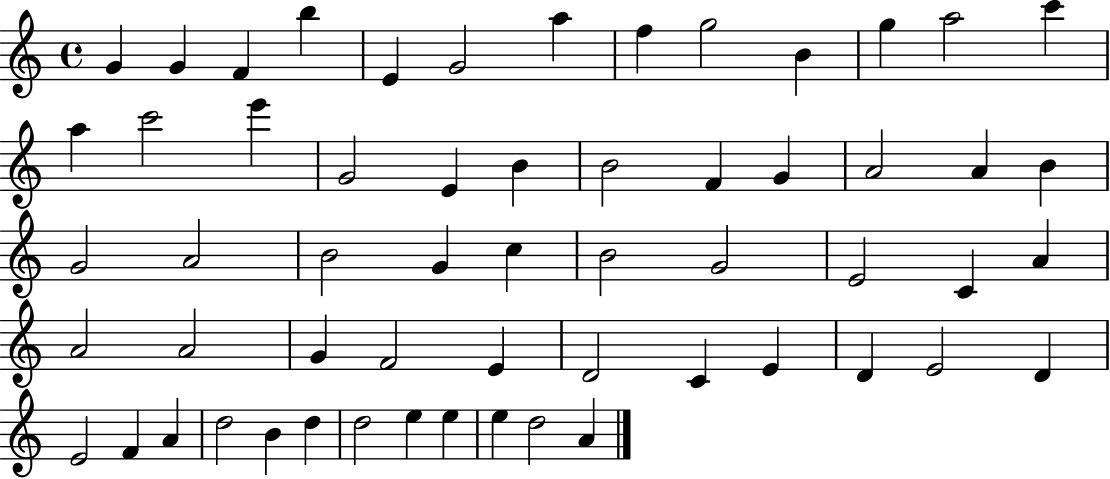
G4/q G4/q F4/q B5/q E4/q G4/h A5/q F5/q G5/h B4/q G5/q A5/h C6/q A5/q C6/h E6/q G4/h E4/q B4/q B4/h F4/q G4/q A4/h A4/q B4/q G4/h A4/h B4/h G4/q C5/q B4/h G4/h E4/h C4/q A4/q A4/h A4/h G4/q F4/h E4/q D4/h C4/q E4/q D4/q E4/h D4/q E4/h F4/q A4/q D5/h B4/q D5/q D5/h E5/q E5/q E5/q D5/h A4/q